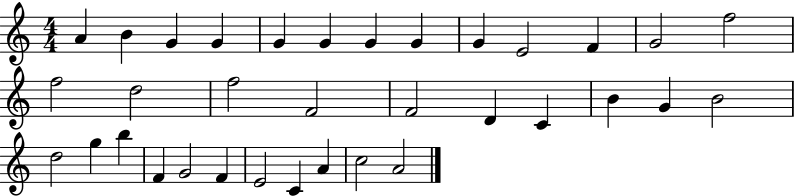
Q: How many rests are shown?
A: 0